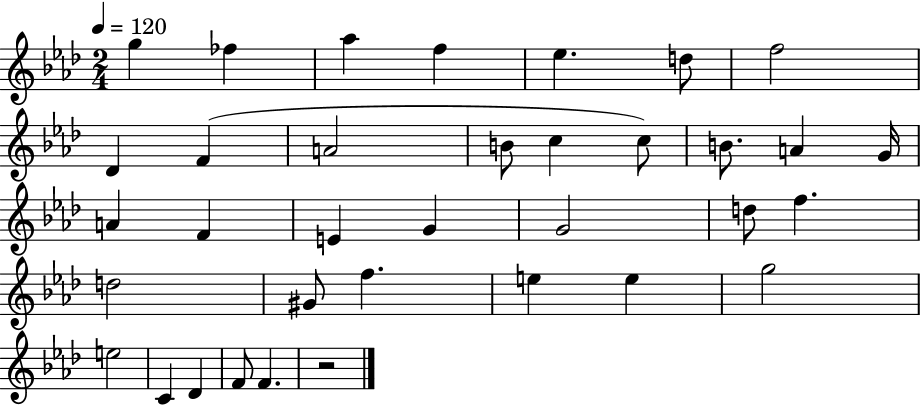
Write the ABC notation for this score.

X:1
T:
M:2/4
L:1/8
Q:1/4=120
K:Ab
g2 _f2 | a2 f2 | e3 =d | f4 |
D2 (F2 | =A4 | =B c2 c) | =B3/2 =A2 G/2 |
=A2 F2 | =E2 G2 | G4 | =d f3 |
=d4 | ^G f3 | =e2 =e2 | g4 |
=e4 | C2 D2 | F F3 | z4 |]